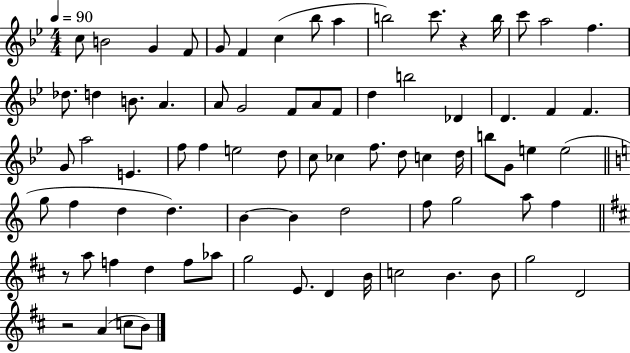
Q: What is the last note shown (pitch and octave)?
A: B4